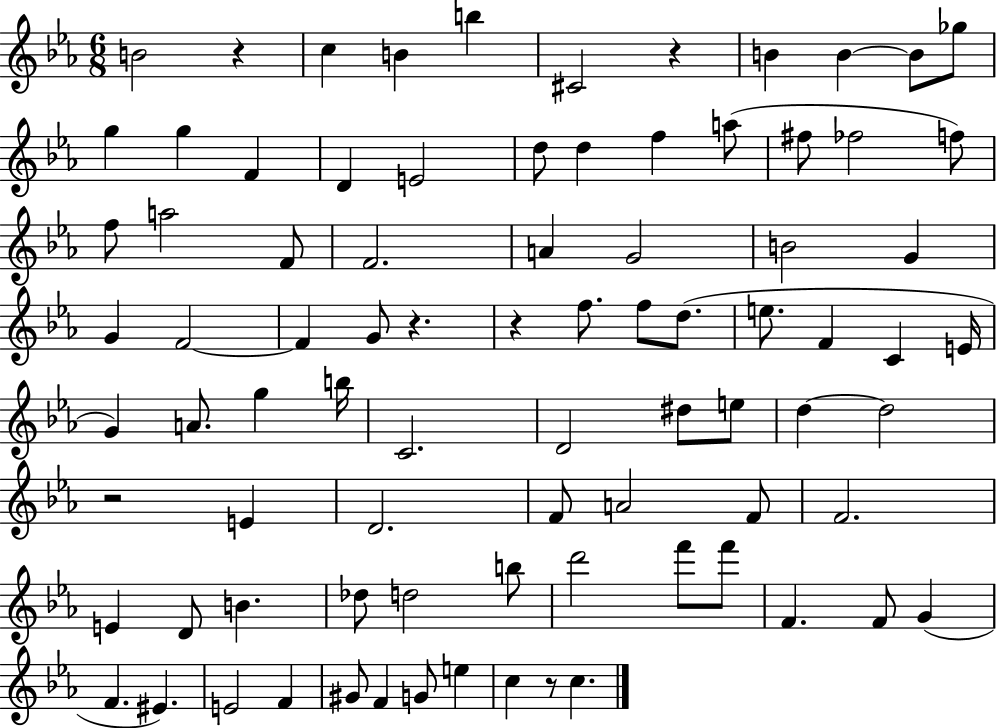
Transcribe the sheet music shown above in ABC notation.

X:1
T:
M:6/8
L:1/8
K:Eb
=B4 z2 | c2 =B2 =b2 | ^C4 z2 | =B2 =B2- =B _g |
g2 g2 F2 | D2 =E4 | d d2 f2 (=a | ^f _f4 =f) |
f =a4 F | F6 | =A2 G4 | =B4 G2 |
G2 F4- | F2 G z3 | z2 f3/2 f (d3/2 | =e3/2 F2 C2 =E/2 |
G2) =A3/2 g2 =b/2 | C6 | D4 ^d =e | d2- d4 |
z4 =E2 | D6 | F =A4 F | F6 |
=E2 D =B3 | _d =d4 =b | d'4 f' f' | F3 F (G2 |
F3 ^E3) | =E4 F2 | ^G F2 =G =e2 | c2 z c3 |]